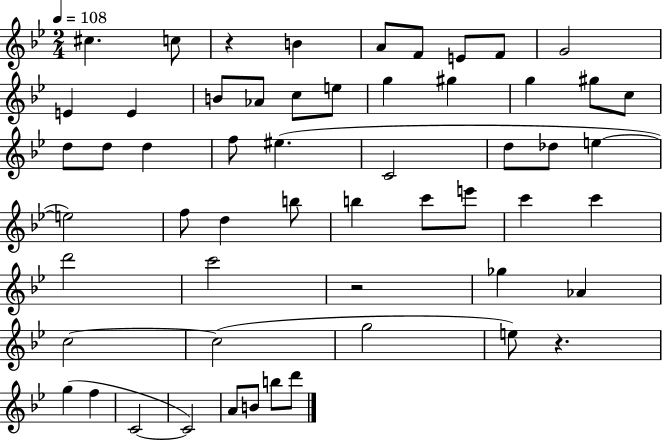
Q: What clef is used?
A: treble